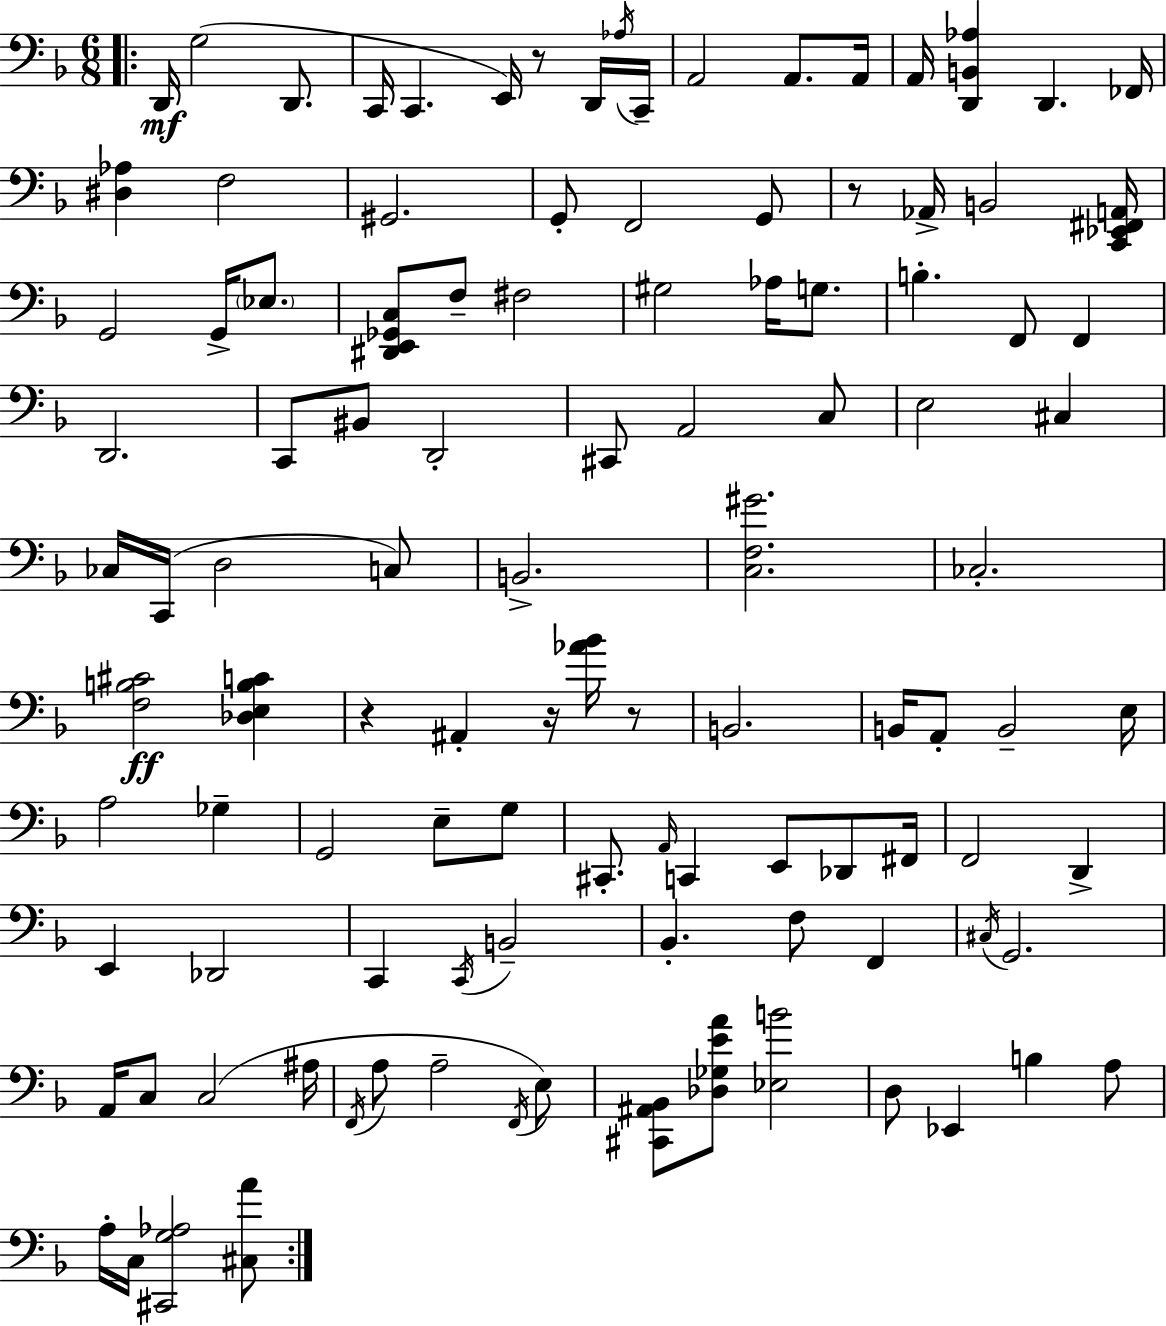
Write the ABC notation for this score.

X:1
T:
M:6/8
L:1/8
K:F clef=bass
|: !mf!D,,/2 (G,4 D,,3/2 | C,,/2 C,,3 E,,/2) z D,,/2 {/_A,/2} !tenuto!C,,/2 | A,,4 A,,3/2 A,,/2 | A,,/2 [D,,=B,,_A,]2 D,,3 _F,,/2 |
[^D,_A,]2 F,4 | ^G,,6 | .G,, F,,4 G,, | z !accent!_A,,/2 =B,,4 [C,,_E,,^F,,=A,,]/2 |
G,,4 !accent!G,,/2 _E,3/2 | [^D,,E,,_G,,C,] !tenuto!F, ^F,4 | ^G,4 _A,/2 =G,3/2 | .=B,3 F,, F,,2 |
D,,6 | C,, ^B,, .D,,4 | ^C,, A,,4 =C, | E,4 ^C,2 |
_C,/2 (=C,,/2 D,4 =C,) | !accent!=B,,6 | [C,F,^G]6 | ._C,6 |
!ff![F,=B,^C]4 [_D,E,=B,=C]2 | z2 .^A,,2 z/2 [_AB]/2 z | =B,,6 | =B,,/2 .A,, !tenuto!=B,,4 E,/2 |
A,4 !tenuto!_G,2 | G,,4 !tenuto!E, G, | .^C,,3/2 {A,,/2} =C,,2 E,, _D,, ^F,,/2 | F,,4 !accent!D,,2 |
E,,2 _D,,4 | C,,2 {/C,,/2} !tenuto!=B,,4 | .B,,3 F, F,,2 | {/^C,/2} G,,6 |
A,,/2 C, (C,4 ^A,/2 | {/F,,/2} A, !tenuto!A,4 {/F,,/2} E,) | [^C,,^A,,B,,] [_D,_G,E=A] [_E,=B]4 | D, _E,,2 =B,2 A, |
.A,/2 C,/2 [^C,,G,_A,]4 [^C,=A] :|